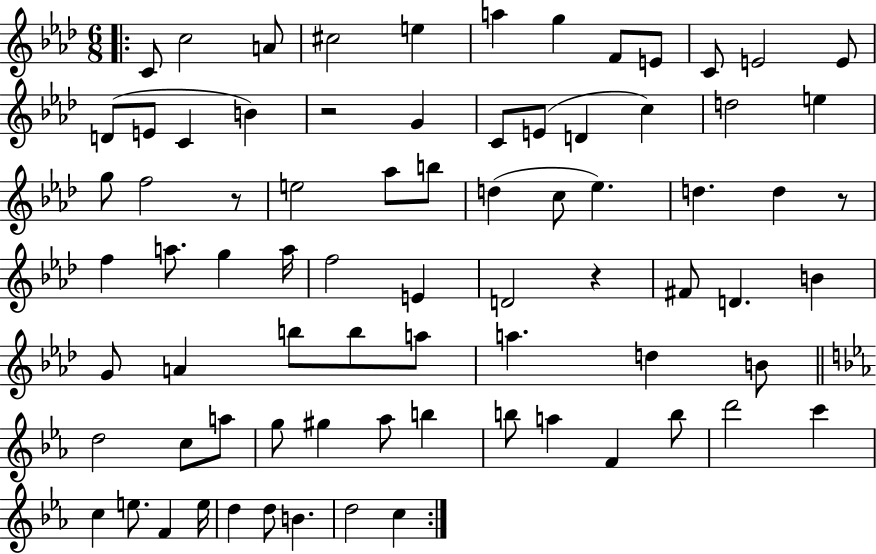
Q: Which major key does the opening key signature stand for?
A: Ab major